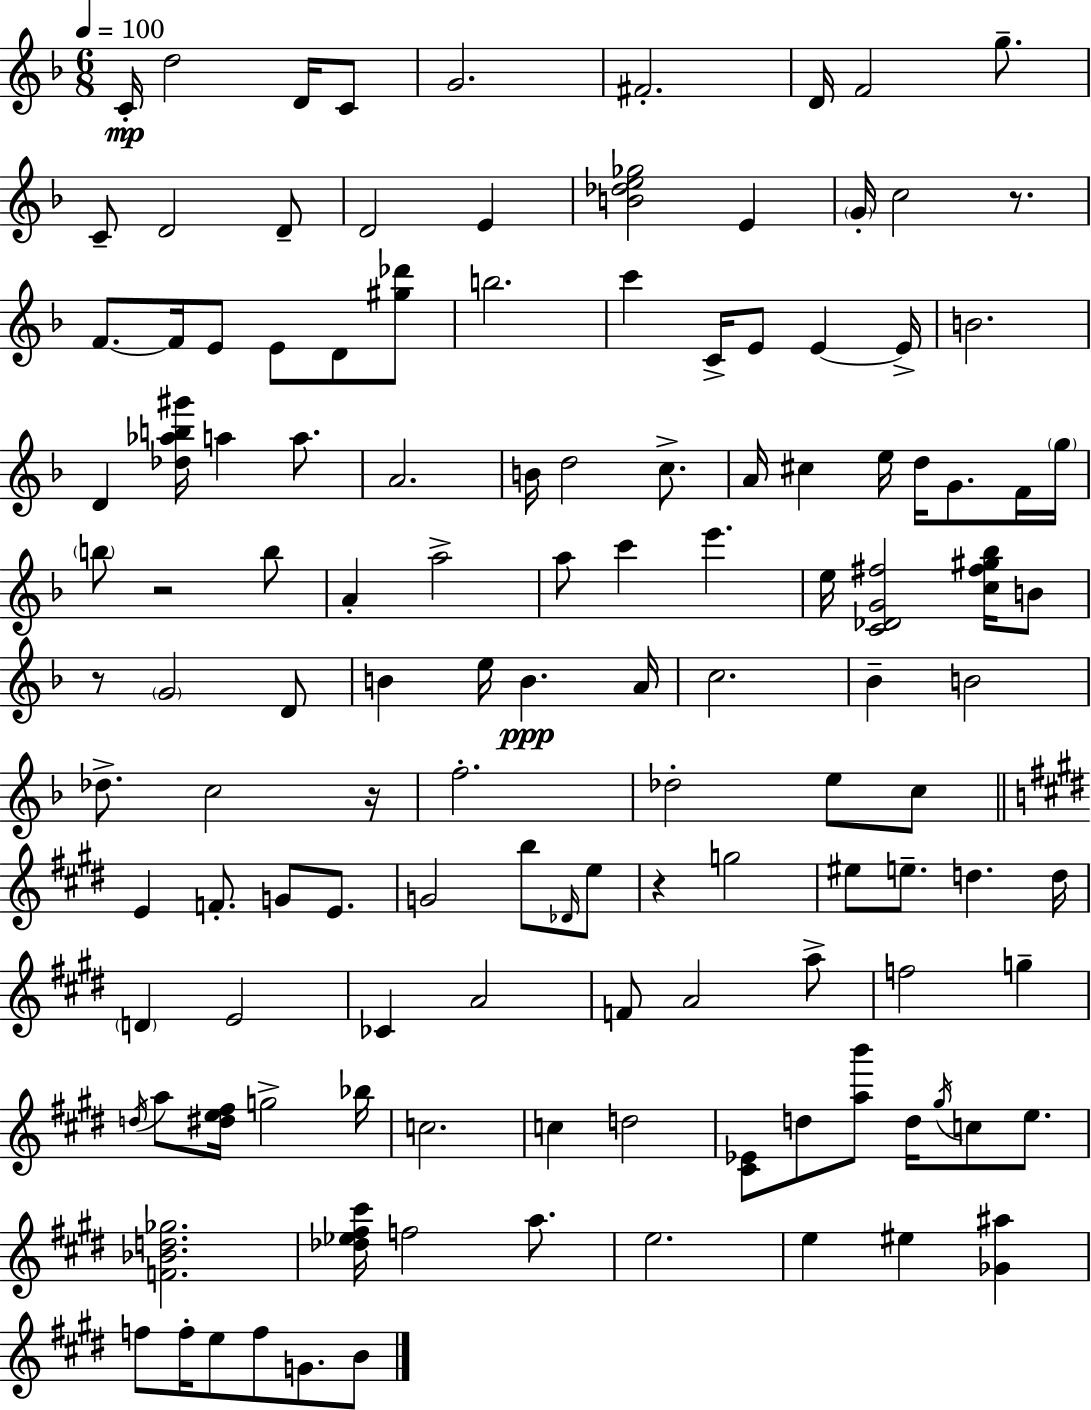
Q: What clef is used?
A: treble